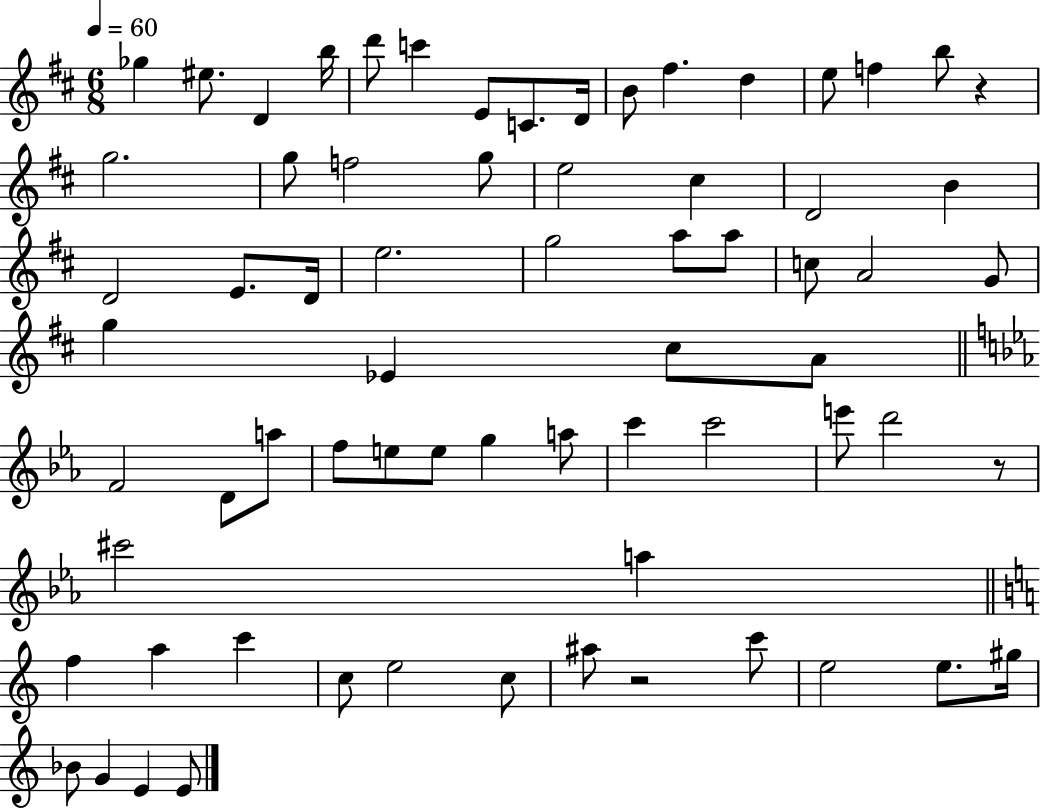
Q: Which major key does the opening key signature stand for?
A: D major